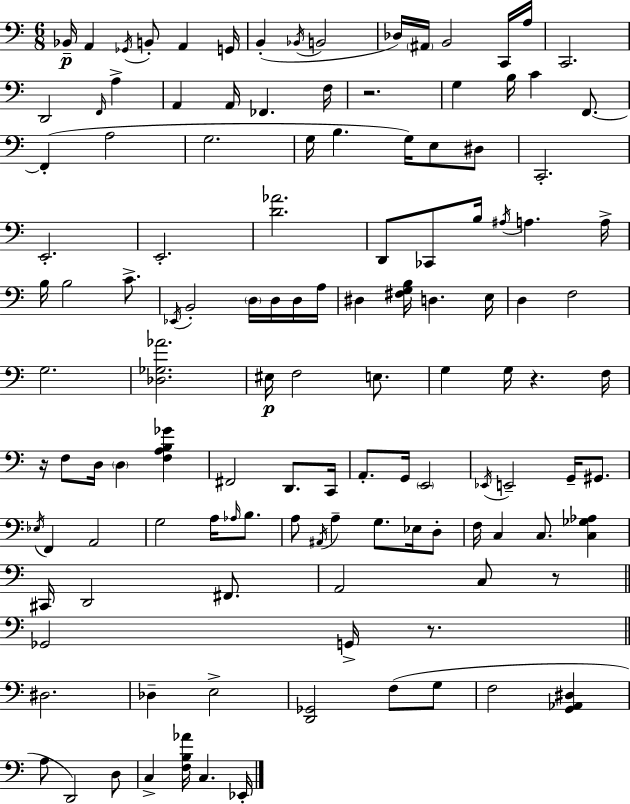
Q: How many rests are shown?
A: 5